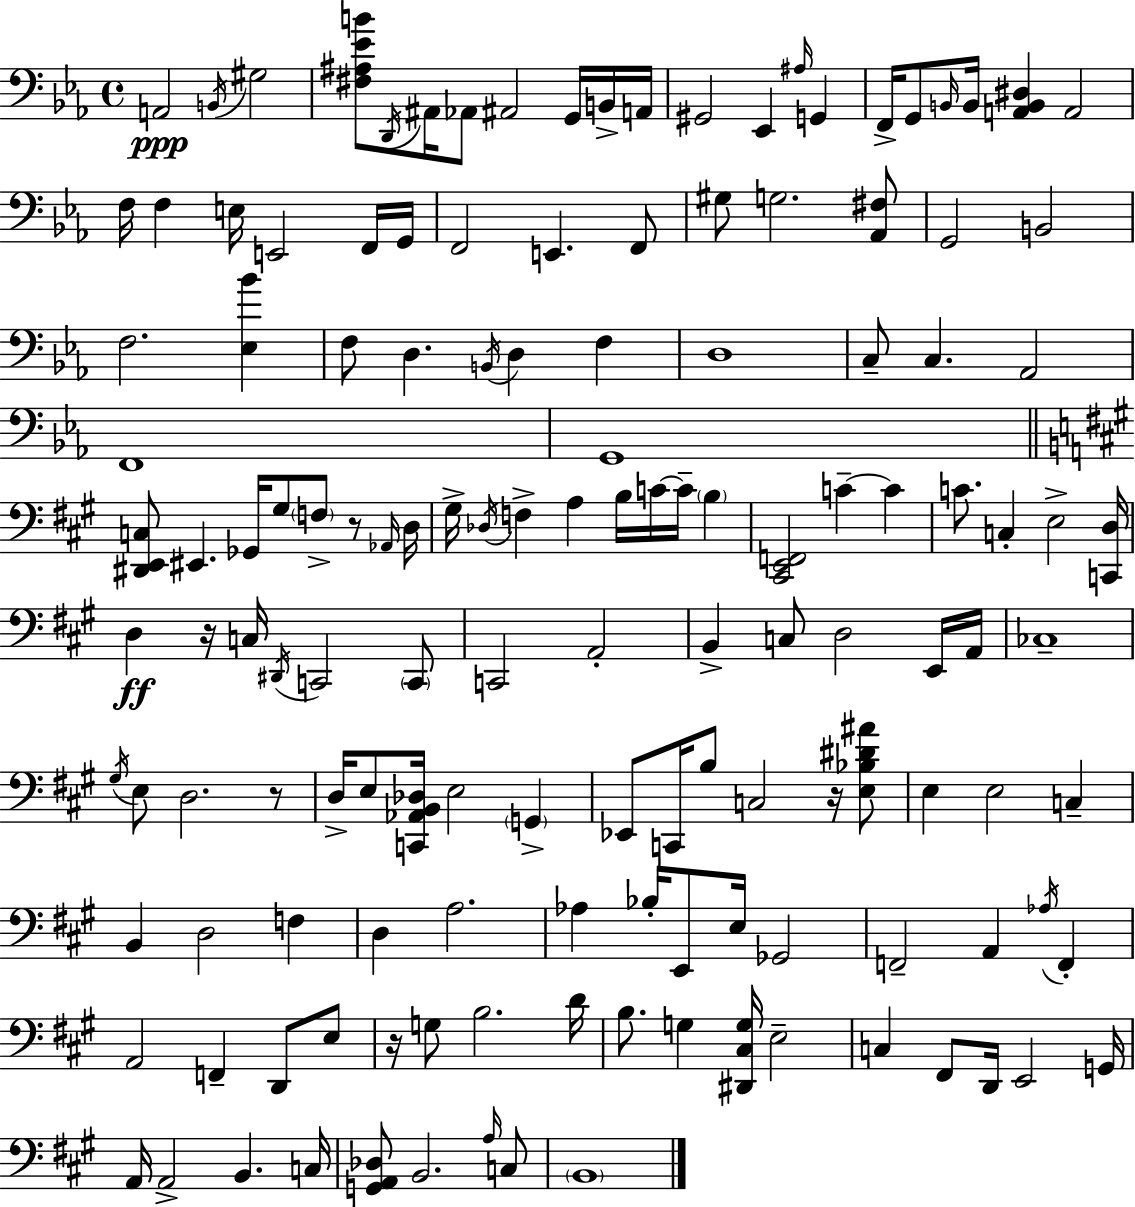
X:1
T:
M:C
L:1/8
K:Eb clef=bass
!ppp!=A,,4 {/=B,,/2} ^G,4 | [^F,^A,E=B] {/D,,/2} ^A,,/2 _A,, ^A,,4 G,,/2 !accent!=B,,/2 =A,,/2 | ^G,,4 E,,2 {^A,/2} =G,,2 | !accent!F,,/2 G,, {=B,,/2} =B,,/2 [=A,,=B,,^D,]2 =A,,4 |
F,/2 F,2 =E,/2 =E,,4 F,,/2 G,,/2 | F,,4 =E,,3 F,, | ^G, =G,6 [A,,^F,] | G,,4 =B,,4 |
F,6 [E,B]2 | F, D,3 {/=B,,/2} D,2 F,2 | D,8 | !tenuto!C, C,3 A,,4 |
F,,8 | G,,8 ||
K:A clef=bass
[^D,,E,,=C,] ^E,,3 _G,,/2 ^G, !accent!=F, z {_A,,/2} =D,/2 | !accent!G,/2 {/_D,/2} !accent!=F,2 A,2 B,/2 =C/2- !tenuto!=C/2 B,2 | [C,,E,,=F,,]4 !tenuto!=C2- =C2 | =C3/2 .=C,2 !accent!E,4 [=C,,D,]/2 |
!ff!D,2 z/2 =C,/2 {/^D,,/2} =C,,4 =C,, | =C,,4 .A,,4 | !accent!B,,2 =C, D,4 E,,/2 A,,/2 | !tenuto!_C,8 |
{/G,/2} E, D,6 z | !accent!D,/2 E, [=C,,_A,,B,,_D,]/2 E,4 !accent!=G,,2 | _E,, =C,,/2 B, =C,4 z/2 [=E,_B,^D^A] | E,2 E,4 !tenuto!=C,2 |
B,,2 D,4 =F,2 | D,2 A,6 | _A,2 ._B,/2 E,, E,/2 _G,,4 | !tenuto!=F,,4 A,,2 {/_A,/2} .=F,,2 |
A,,4 !tenuto!=F,,2 D,, E, | z/2 =G, B,6 D/2 | B,3/2 =G,2 [^D,,C,=G,]/2 !tenuto!E,4 | =C,2 F,, D,,/2 E,,4 =G,,/2 |
A,,/2 !accent!A,,4 B,,3 =C,/2 | [=G,,A,,_D,] B,,6 {A,/2} =C, | B,,8 |]